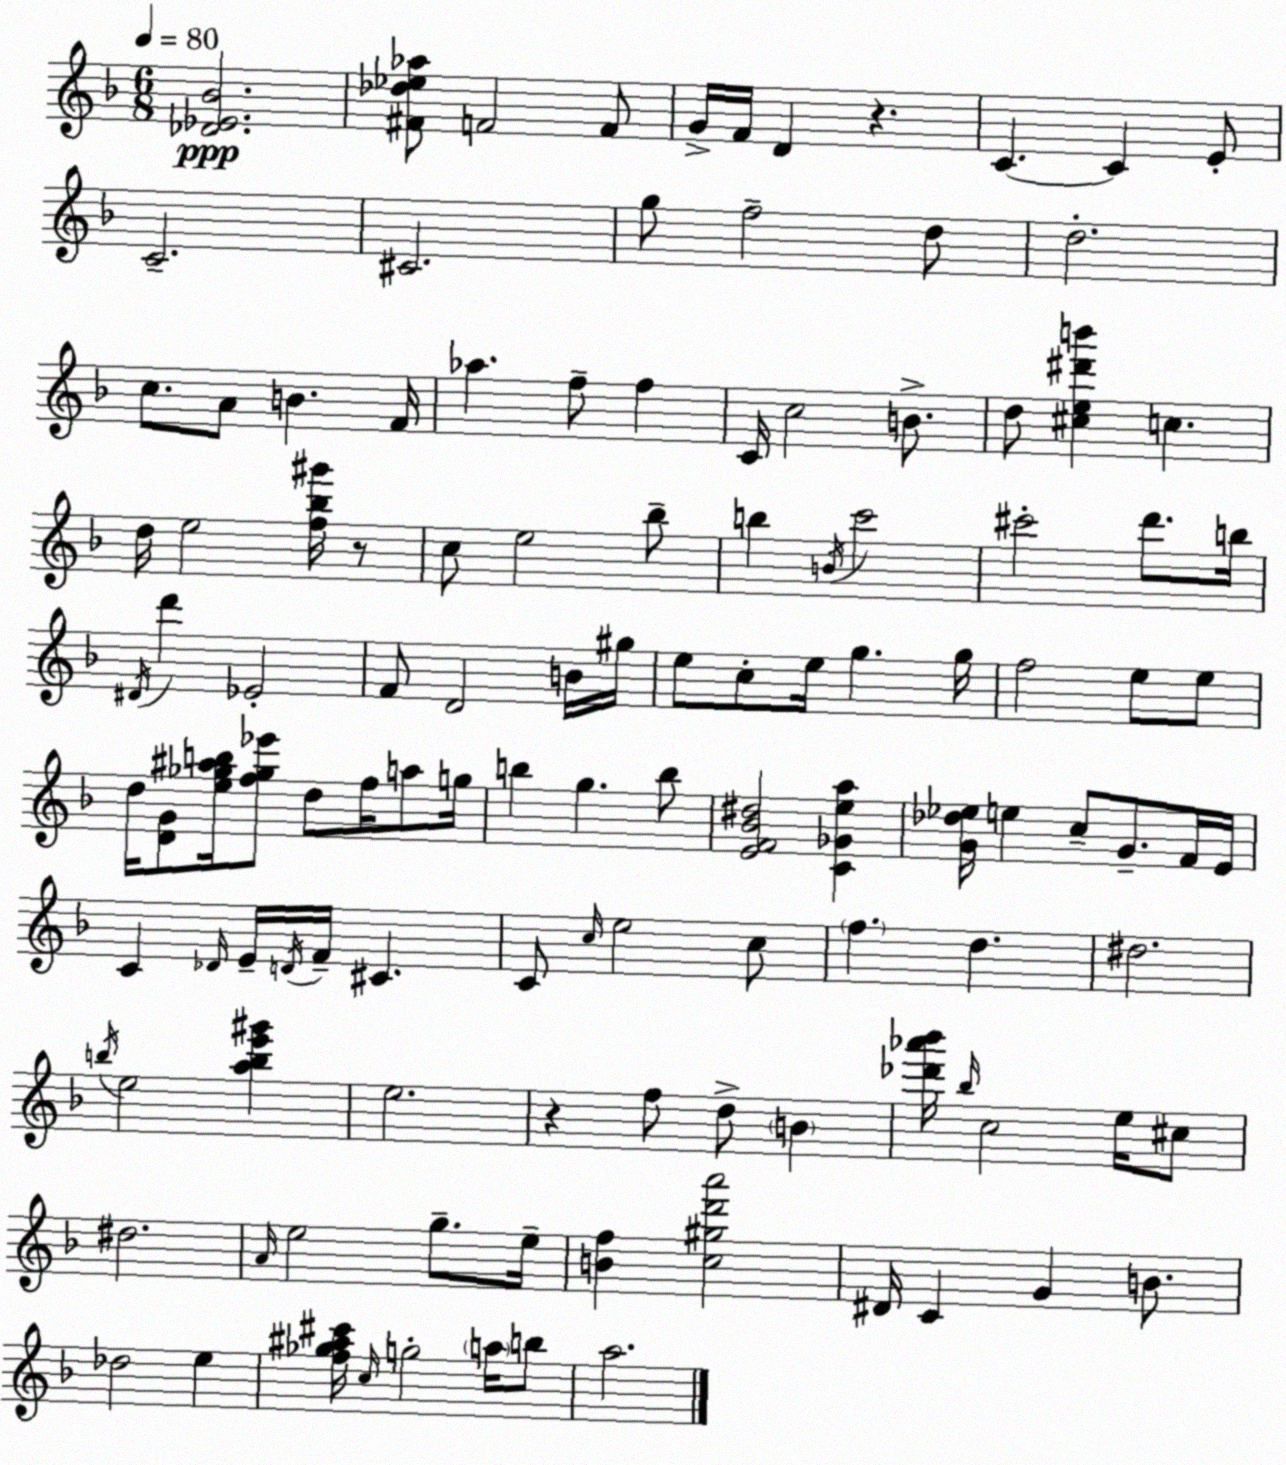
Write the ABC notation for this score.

X:1
T:
M:6/8
L:1/8
Q:1/4=80
K:Dm
!ppp![_D_EB]6 | [^F_d_e_a] =F4 =F | !accent!G/2 F/2 D2 z3 | C3- C2 .E |
!tenuto!C6 | ^C6 | g !tenuto!f4 d | .d6 |
c3/2 A =B3 F/2 | _a3 !tenuto!f f2 | C/2 c4 !accent!=B3/2 | d [^ce^d'=b']2 =c3 |
d/2 e4 [fb^g']/2 z | c e4 !tenuto!b | =b2 {/=B/2} c'4 | .^c'4 d'3/2 =b/2 |
{/^D/2} =d'2 ._E4 | F D4 =B/2 ^g/2 | e .c e/2 g3 g/2 | f4 e e |
d/2 [DG] [e_g^a=b]/2 [f_g_e'] d f/2 =a =g/2 | =b2 g3 =b | [EFB^d]4 [C_Gea]2 | [G_d_e]/2 =e2 !tenuto!c !tenuto!G3/2 F/2 =E/2 |
C2 {_D/2} !tenuto!E/2 {/=D/2} !tenuto!F/2 ^C3 | C {c/2} e4 c | f3 d3 | ^d6 |
{/=b/2} e4 [a=be'^g']2 | e6 | z2 f !accent!d =B2 | [_d'_a'b']/2 {b/2} c4 e/2 ^c |
^d6 | {A/2} e4 !tenuto!g3/2 !tenuto!e/2 | [=Bf]2 [c^gd'a']4 | ^D/2 C2 G2 =B3/2 |
_d4 e2 | [f_g^a^c']/2 {=c/2} .=g4 =a/2 =b | a6 |]